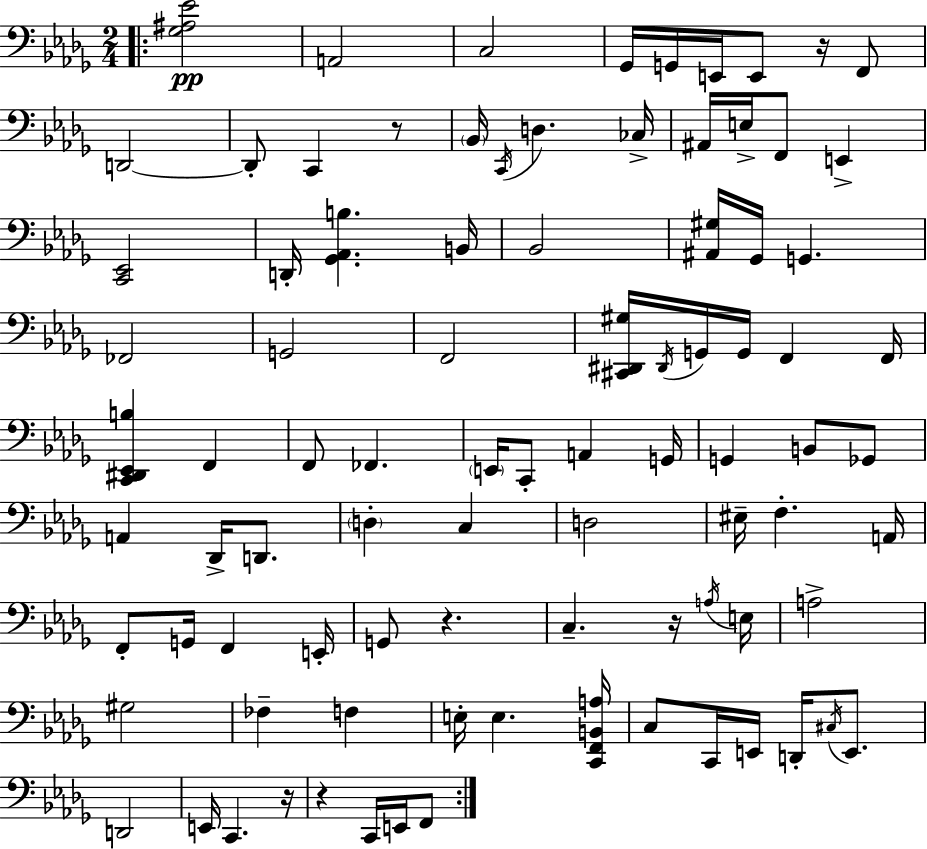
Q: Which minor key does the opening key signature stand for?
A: Bb minor